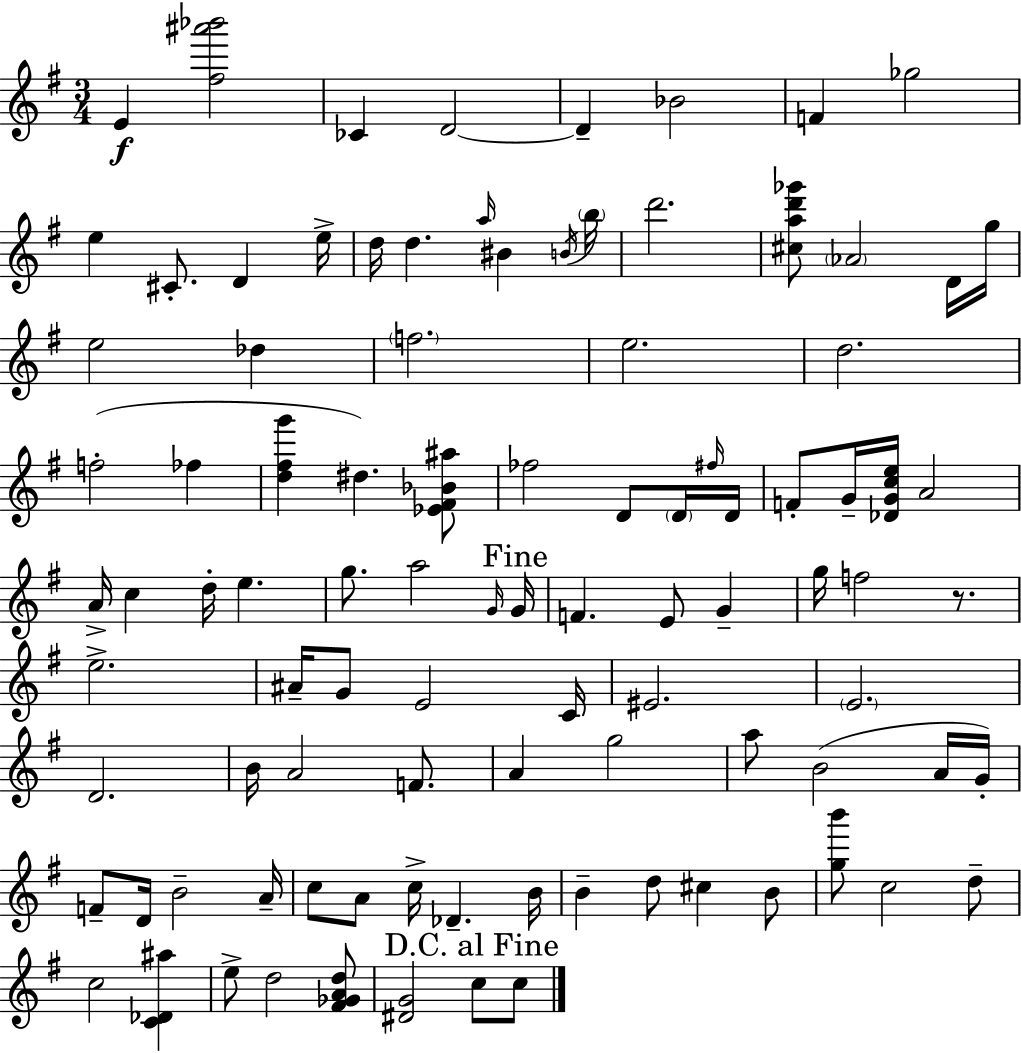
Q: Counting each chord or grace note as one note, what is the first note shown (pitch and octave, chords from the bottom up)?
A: E4